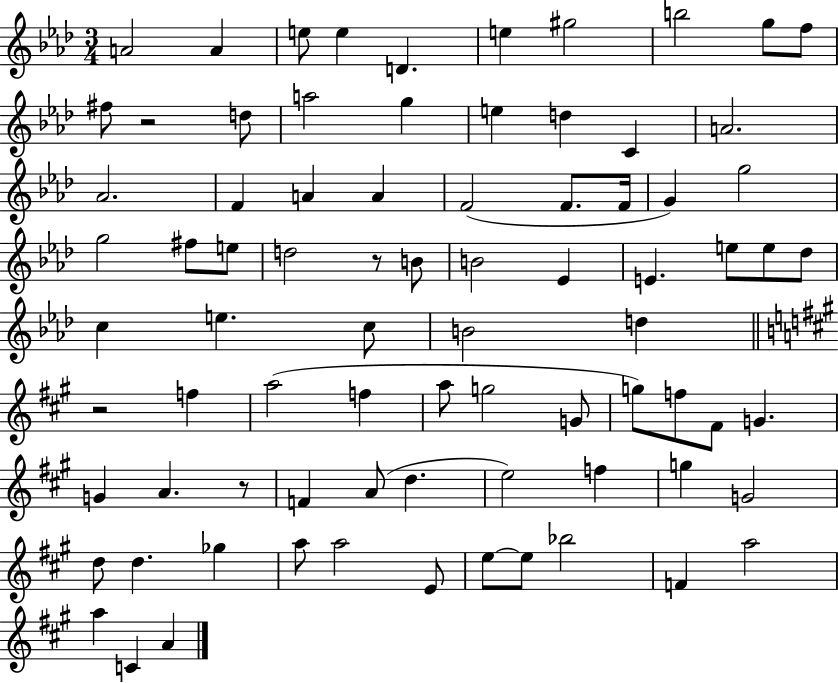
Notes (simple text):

A4/h A4/q E5/e E5/q D4/q. E5/q G#5/h B5/h G5/e F5/e F#5/e R/h D5/e A5/h G5/q E5/q D5/q C4/q A4/h. Ab4/h. F4/q A4/q A4/q F4/h F4/e. F4/s G4/q G5/h G5/h F#5/e E5/e D5/h R/e B4/e B4/h Eb4/q E4/q. E5/e E5/e Db5/e C5/q E5/q. C5/e B4/h D5/q R/h F5/q A5/h F5/q A5/e G5/h G4/e G5/e F5/e F#4/e G4/q. G4/q A4/q. R/e F4/q A4/e D5/q. E5/h F5/q G5/q G4/h D5/e D5/q. Gb5/q A5/e A5/h E4/e E5/e E5/e Bb5/h F4/q A5/h A5/q C4/q A4/q